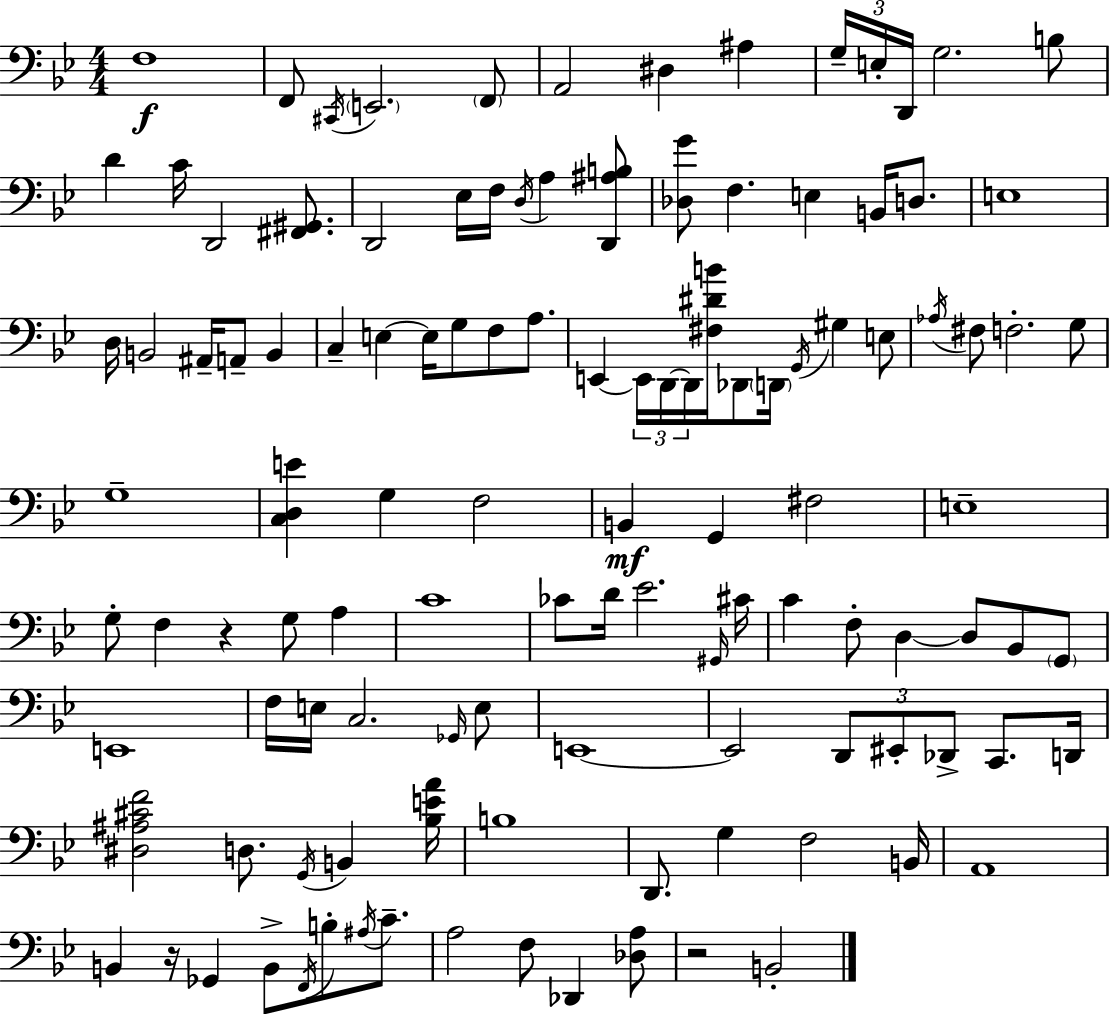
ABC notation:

X:1
T:
M:4/4
L:1/8
K:Bb clef=bass
!f!F,8 | F,, {/^C,,/2} =E,,6 F,, | A,,4 ^D,2 ^A,2 | (3!tenuto!G,/2 .=E,/2 D,,/2 G,6 =B, |
D2 C/2 D,,4 [^F,,^G,,]3/2 | D,,4 E,/2 F,/2 {/D,/2} A,2 [D,,^A,=B,] | [_D,G] F,3 =E,2 =B,,/2 =D,3/2 | =E,8 |
D,/2 =B,,4 !tenuto!^A,,/2 !tenuto!=A,, =B,,2 | !tenuto!C,2 =E,2- =E,/2 G, F, A,3/2 | =E,,2- (3=E,,/2 D,,/2- D,,/2 [^F,^D=B]/2 _D,, =D,,/2 {/G,,/2} ^G,2 =E, | {/_A,/2} ^F, .=F,6 G, |
!tenuto!G,8 | [C,D,=E]2 G,2 F,4 | !mf!=B,,2 G,,2 ^F,4 | !tenuto!=E,8 |
.G, F,2 z2 G, A,2 | C8 | _C D/2 E6 {^G,,/2} ^C/2 | C2 .F, D,2- D, B,, G,, |
=E,,8 | F,/2 =E,/2 C,6 {_G,,/2} =E, | =E,,8- | =E,,4 (3D,, .^E,, !accent!_D,, C,,3/2 =D,,/2 |
[^D,^A,^CF]4 =D,3/2 {/G,,/2} =B,,2 [_B,=E=A]/2 | =B,8 | D,,3/2 G,2 F,4 =B,,/2 | A,,8 |
=B,,2 z/2 _G,,2 !accent!=B,, {/F,,/2} .=B, {/^A,/2} !tenuto!C3/2 | A,4 F, _D,,2 [_D,A,] | z4 .=B,,4 |]